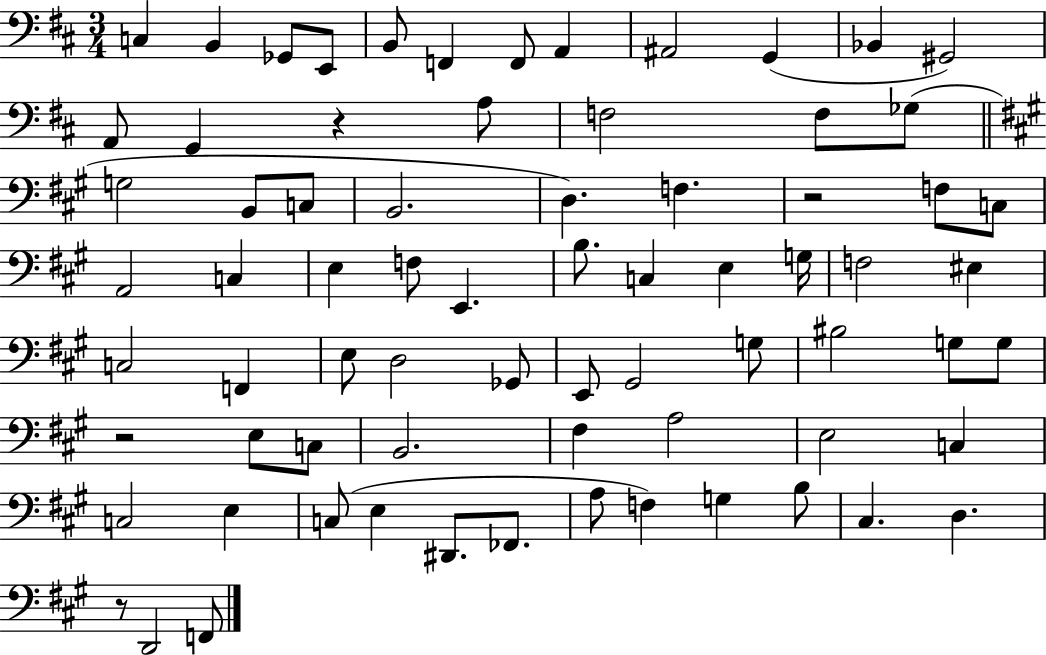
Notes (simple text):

C3/q B2/q Gb2/e E2/e B2/e F2/q F2/e A2/q A#2/h G2/q Bb2/q G#2/h A2/e G2/q R/q A3/e F3/h F3/e Gb3/e G3/h B2/e C3/e B2/h. D3/q. F3/q. R/h F3/e C3/e A2/h C3/q E3/q F3/e E2/q. B3/e. C3/q E3/q G3/s F3/h E#3/q C3/h F2/q E3/e D3/h Gb2/e E2/e G#2/h G3/e B#3/h G3/e G3/e R/h E3/e C3/e B2/h. F#3/q A3/h E3/h C3/q C3/h E3/q C3/e E3/q D#2/e. Fb2/e. A3/e F3/q G3/q B3/e C#3/q. D3/q. R/e D2/h F2/e